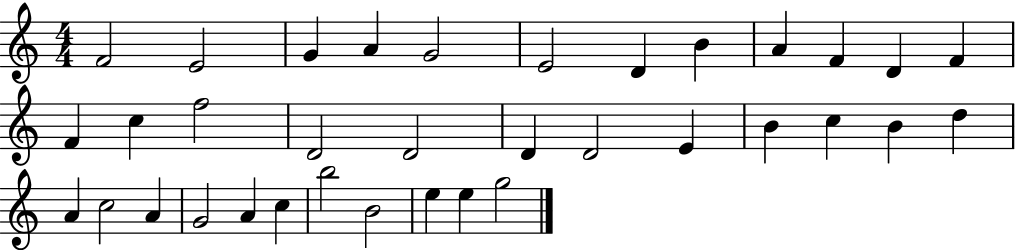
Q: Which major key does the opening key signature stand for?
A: C major